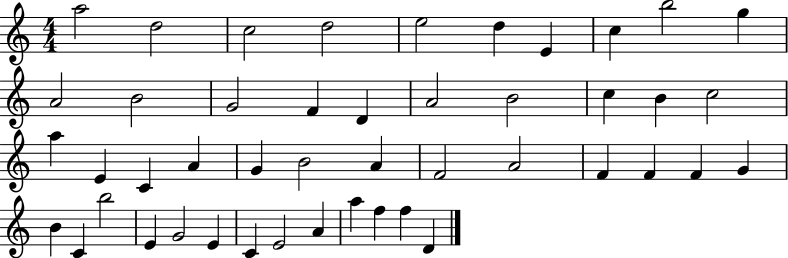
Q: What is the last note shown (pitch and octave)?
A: D4